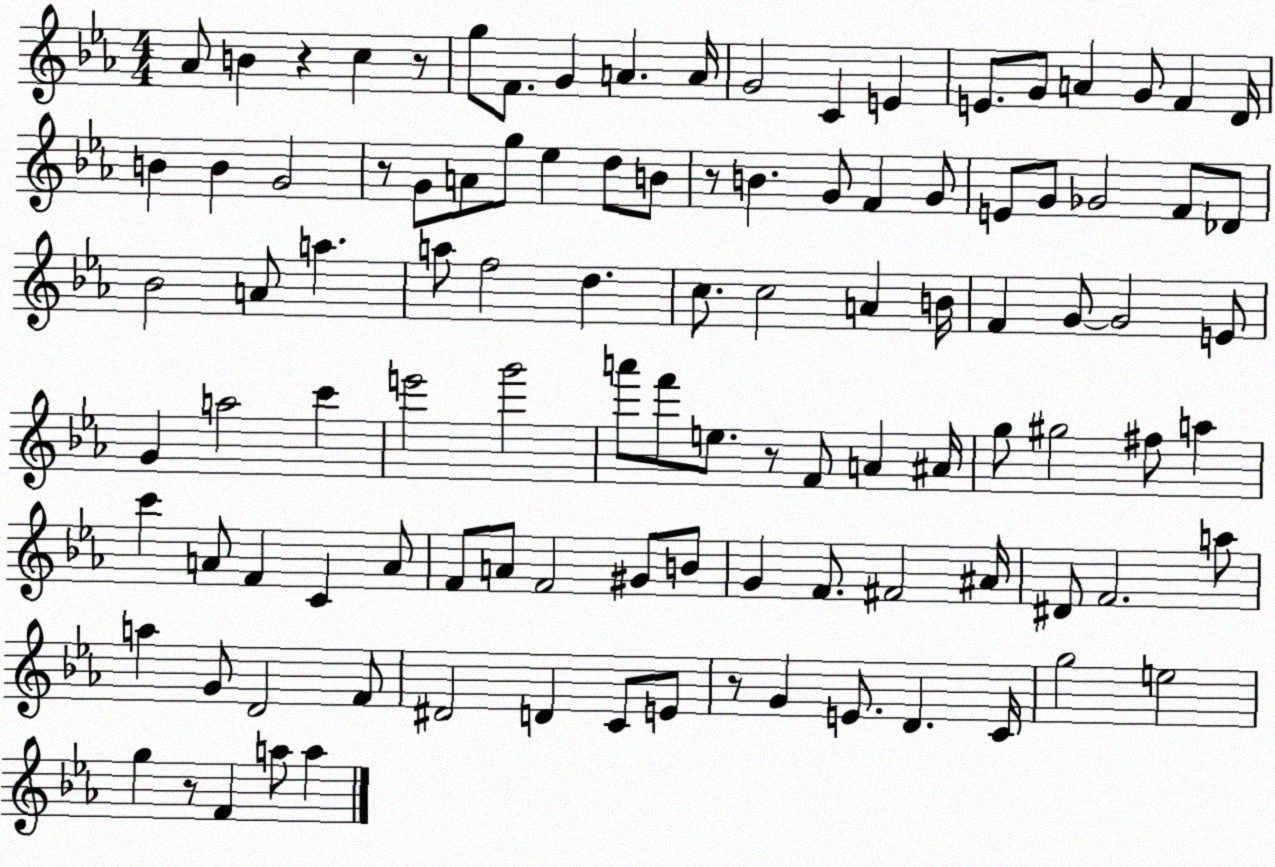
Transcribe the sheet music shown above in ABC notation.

X:1
T:
M:4/4
L:1/8
K:Eb
A =B2 z2 c2 z | g F3/2 G2 =A3 =A/2 | G4 C2 =E2 | =E3/2 G =A2 G F2 D/2 |
=B2 =B2 G4 | z G =A g e2 d =B | z =B3 G F2 G | =E G _G4 F _D |
B4 =A =a3 | =a f4 d3 | c3/2 c4 =A2 =B/2 | F2 G- G4 =E |
G2 =a4 c'2 | =e'4 g'4 | =a' f' =e3/2 z F =A2 ^A/2 | g ^g4 ^f =a2 |
c'2 =A F2 C2 =A | F =A F4 ^G =B | G2 F3/2 ^F4 ^A/2 | ^D F6 =a |
=a2 G D4 F | ^D4 =D2 C =E | z G2 =E3/2 D3 C/2 | g4 =e4 |
g2 z F2 =a =a2 |]